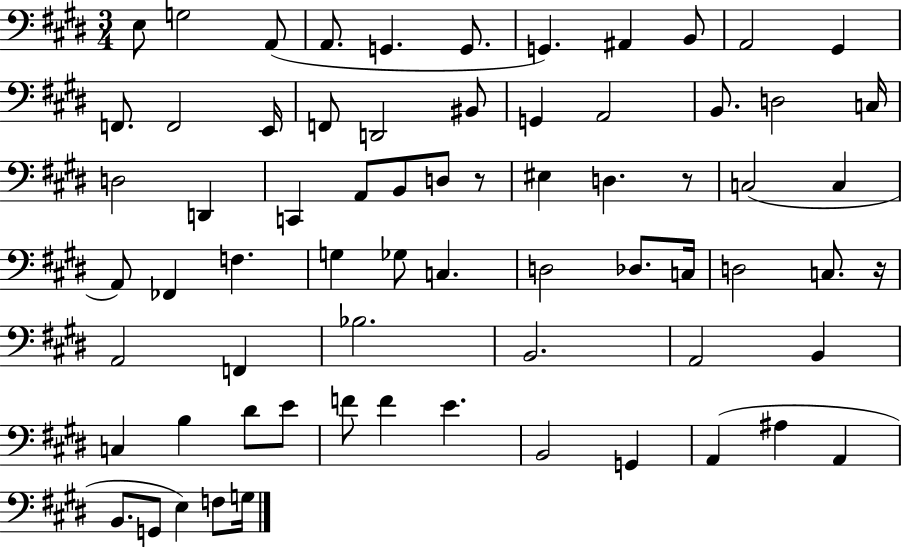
E3/e G3/h A2/e A2/e. G2/q. G2/e. G2/q. A#2/q B2/e A2/h G#2/q F2/e. F2/h E2/s F2/e D2/h B#2/e G2/q A2/h B2/e. D3/h C3/s D3/h D2/q C2/q A2/e B2/e D3/e R/e E#3/q D3/q. R/e C3/h C3/q A2/e Fb2/q F3/q. G3/q Gb3/e C3/q. D3/h Db3/e. C3/s D3/h C3/e. R/s A2/h F2/q Bb3/h. B2/h. A2/h B2/q C3/q B3/q D#4/e E4/e F4/e F4/q E4/q. B2/h G2/q A2/q A#3/q A2/q B2/e. G2/e E3/q F3/e G3/s